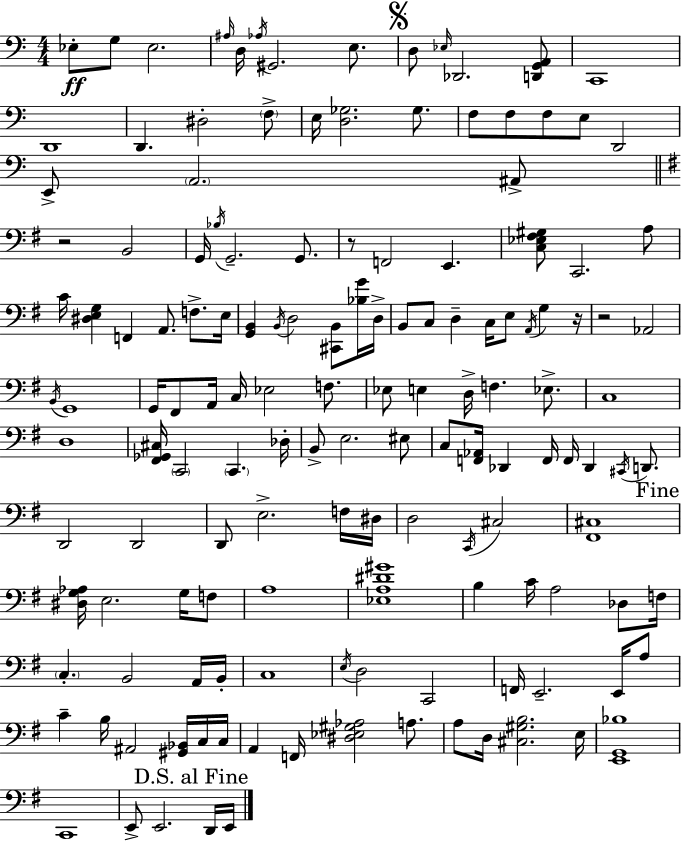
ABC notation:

X:1
T:
M:4/4
L:1/8
K:C clef=bass
!ff!._E, G, _E,6 | {^A,/2} D,/2 {/_A,/2} ^G,,6 E,3/2 !segno!| D, {_E,/2} _D,,6 [=D,,G,,A,,] | C,,8 |
D,,8 | D,,3 .^D,4 !accent!F, | E,/2 [D,_G,]6 _G,3/2 | F, F, F, E, D,,4 |
!accent!E,, A,,6 !accent!^A,, ||
K:G clef=bass
z4 B,,4 | G,,/2 {/_B,/2} !tenuto!G,,6 G,,3/2 | z =F,,4 E,,3 | [C,_E,F,^G,] C,,6 A, |
C/2 [^D,E,G,]2 =F,,2 A,,3/2 !accent!=F,3/2 E,/2 | [G,,B,,]2 {/B,,/2} D,4 [^C,,B,,] [_B,G]/2 !accent!D,/2 | B,, C, !tenuto!D,2 C,/2 E, {/A,,/2} G,2 z/2 | z4 _A,,4 |
{/B,,/2} G,,8 | G,,/2 F,, A,,/2 C,/2 _E,4 =F,3/2 | _E, =E,2 !accent!D,/2 =F,3 !accent!_E,3/2 | C,8 |
D,8 | [F,,_G,,^C,]/2 =C,,4 =C,,3 ._D,/2 | !accent!B,, E,6 ^E, | C, [=F,,_A,,]/2 _D,,2 =F,,/2 =F,,/2 _D,,2 {/^C,,/2} =D,,3/2 |
D,,4 D,,4 | D,, !accent!E,6 =F,/2 ^D,/2 | D,4 {/C,,/2} ^C,4 | [F,,^C,]8 "^Fine"|
[^D,G,_A,]/2 E,6 G,/2 =F, | A,8 | [_E,A,^D^G]8 | B,2 C/2 A,4 _D, =F,/2 |
.C,3 B,,4 A,,/2 .B,,/2 | C,8 | {/E,/2} D,4 C,,4 | =F,,/2 !tenuto!E,,6 E,,/2 A, |
!tenuto!C2 B,/2 ^A,,4 [^G,,_B,,]/2 C,/2 C,/2 | A,,2 =F,,/2 [^D,_E,^G,_A,]4 =A,3/2 | A, D,/2 [^C,^G,B,]6 E,/2 | [E,,G,,_B,]8 |
C,,8 | !accent!E,, E,,6 D,,/2 E,,/2 "^D.S. al Fine"|]